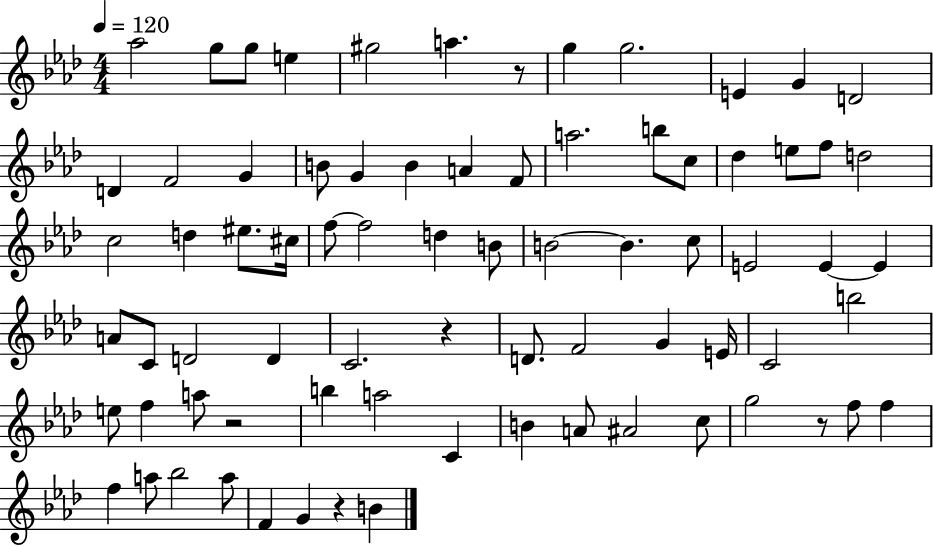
Ab5/h G5/e G5/e E5/q G#5/h A5/q. R/e G5/q G5/h. E4/q G4/q D4/h D4/q F4/h G4/q B4/e G4/q B4/q A4/q F4/e A5/h. B5/e C5/e Db5/q E5/e F5/e D5/h C5/h D5/q E#5/e. C#5/s F5/e F5/h D5/q B4/e B4/h B4/q. C5/e E4/h E4/q E4/q A4/e C4/e D4/h D4/q C4/h. R/q D4/e. F4/h G4/q E4/s C4/h B5/h E5/e F5/q A5/e R/h B5/q A5/h C4/q B4/q A4/e A#4/h C5/e G5/h R/e F5/e F5/q F5/q A5/e Bb5/h A5/e F4/q G4/q R/q B4/q